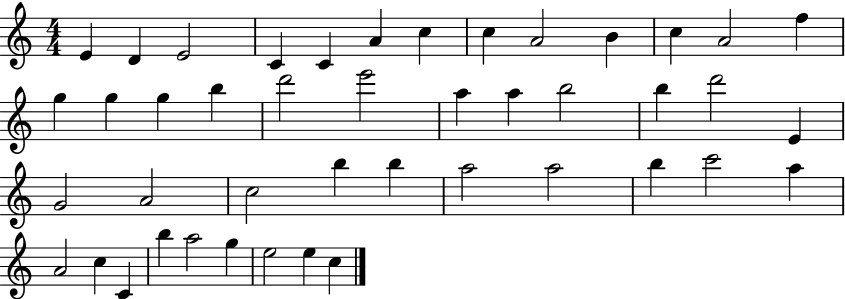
X:1
T:
M:4/4
L:1/8
K:C
E2 D2 E4 | C2 C2 A2 c2 | c2 A4 B2 | c2 A4 f2 |
g2 g2 g2 b2 | d'4 e'4 | a2 a2 b4 | b2 d'4 E2 |
G4 A4 | c4 b2 b2 | a4 a4 | b2 c'4 a2 |
A4 c2 C2 | b2 a4 g2 | e4 e2 c2 |]